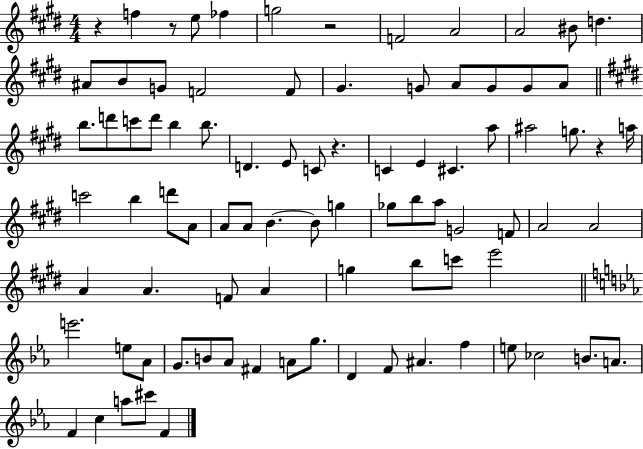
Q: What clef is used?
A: treble